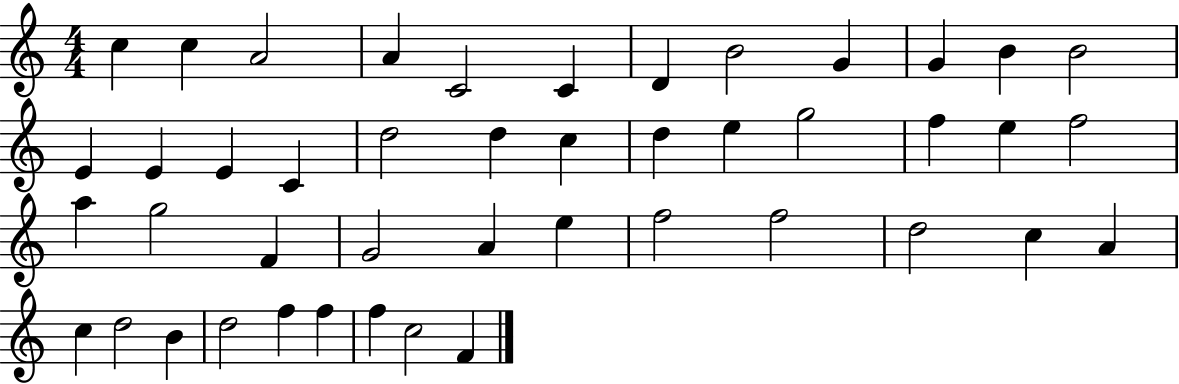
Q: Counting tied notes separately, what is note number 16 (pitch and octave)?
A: C4